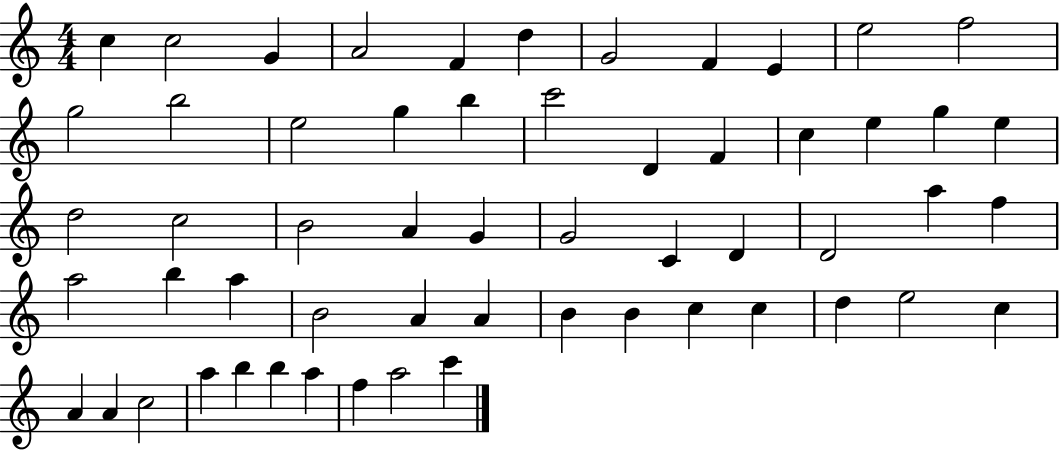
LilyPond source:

{
  \clef treble
  \numericTimeSignature
  \time 4/4
  \key c \major
  c''4 c''2 g'4 | a'2 f'4 d''4 | g'2 f'4 e'4 | e''2 f''2 | \break g''2 b''2 | e''2 g''4 b''4 | c'''2 d'4 f'4 | c''4 e''4 g''4 e''4 | \break d''2 c''2 | b'2 a'4 g'4 | g'2 c'4 d'4 | d'2 a''4 f''4 | \break a''2 b''4 a''4 | b'2 a'4 a'4 | b'4 b'4 c''4 c''4 | d''4 e''2 c''4 | \break a'4 a'4 c''2 | a''4 b''4 b''4 a''4 | f''4 a''2 c'''4 | \bar "|."
}